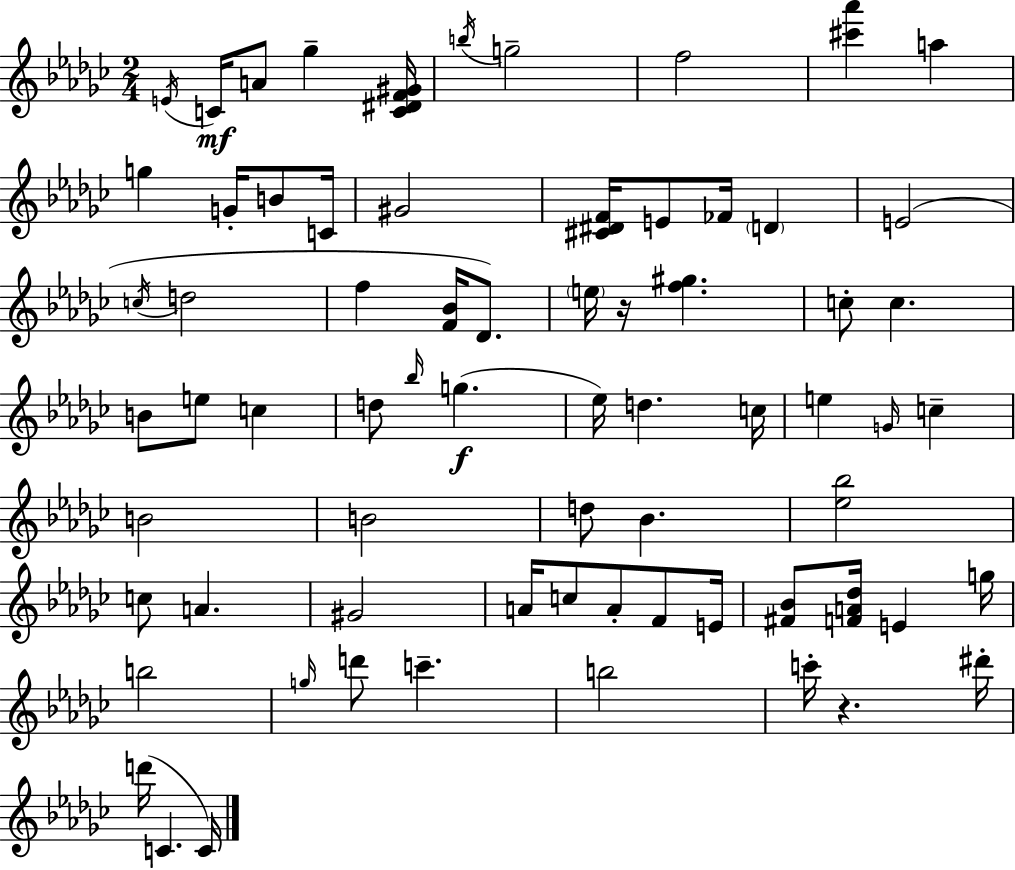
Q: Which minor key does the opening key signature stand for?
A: Eb minor